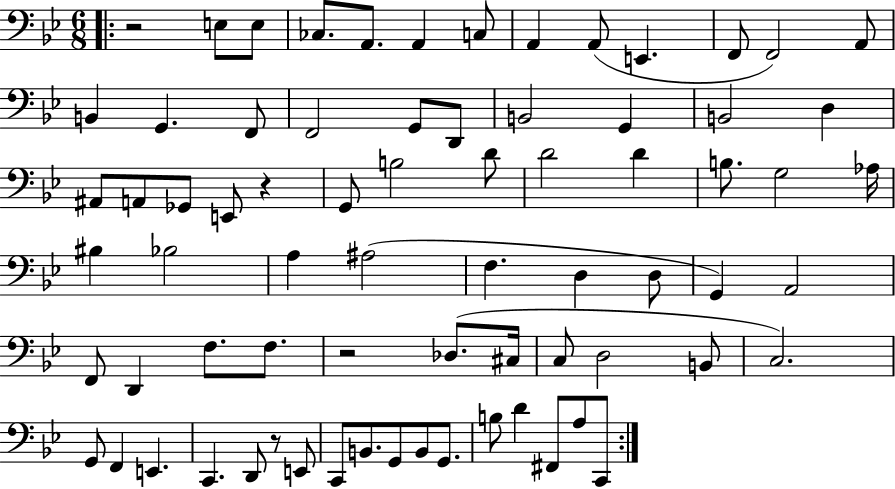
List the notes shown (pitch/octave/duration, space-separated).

R/h E3/e E3/e Cb3/e. A2/e. A2/q C3/e A2/q A2/e E2/q. F2/e F2/h A2/e B2/q G2/q. F2/e F2/h G2/e D2/e B2/h G2/q B2/h D3/q A#2/e A2/e Gb2/e E2/e R/q G2/e B3/h D4/e D4/h D4/q B3/e. G3/h Ab3/s B#3/q Bb3/h A3/q A#3/h F3/q. D3/q D3/e G2/q A2/h F2/e D2/q F3/e. F3/e. R/h Db3/e. C#3/s C3/e D3/h B2/e C3/h. G2/e F2/q E2/q. C2/q. D2/e R/e E2/e C2/e B2/e. G2/e B2/e G2/e. B3/e D4/q F#2/e A3/e C2/e